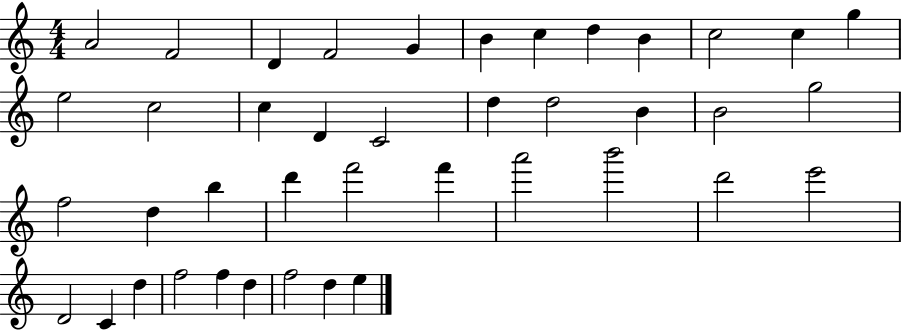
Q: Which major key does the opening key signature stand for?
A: C major